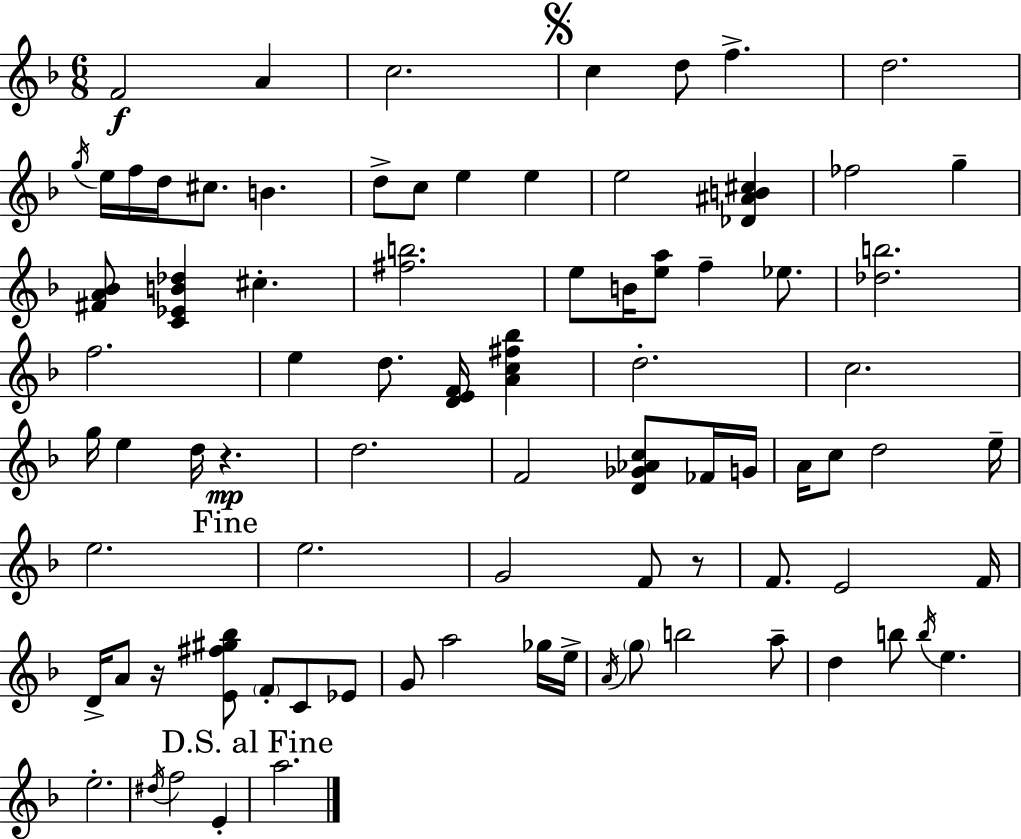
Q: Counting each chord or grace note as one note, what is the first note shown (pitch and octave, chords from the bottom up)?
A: F4